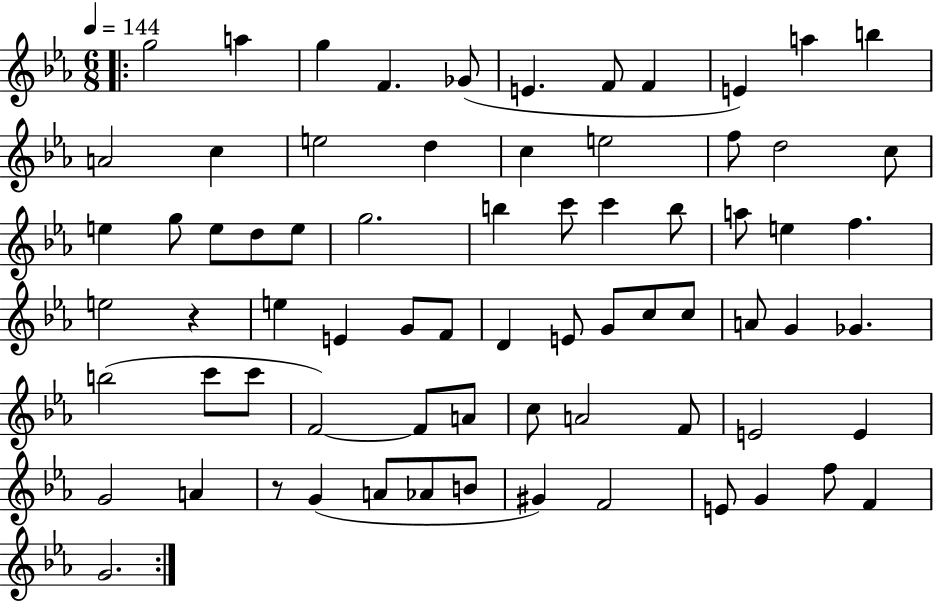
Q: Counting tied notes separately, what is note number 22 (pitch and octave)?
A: G5